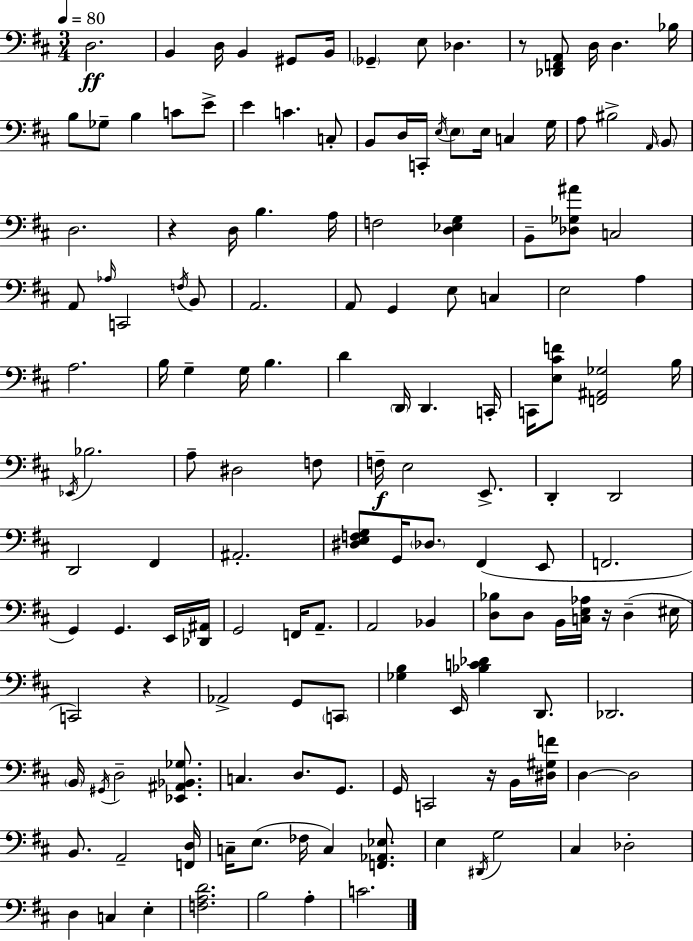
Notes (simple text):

D3/h. B2/q D3/s B2/q G#2/e B2/s Gb2/q E3/e Db3/q. R/e [Db2,F2,A2]/e D3/s D3/q. Bb3/s B3/e Gb3/e B3/q C4/e E4/e E4/q C4/q. C3/e B2/e D3/s C2/s {E3/s} E3/e E3/s C3/q G3/s A3/e B#3/h {A2/s} B2/e D3/h. R/q D3/s B3/q. A3/s F3/h [D3,Eb3,G3]/q B2/e [Db3,Gb3,A#4]/e C3/h A2/e {Ab3/s} C2/h {F3/s} B2/e A2/h. A2/e G2/q E3/e C3/q E3/h A3/q A3/h. B3/s G3/q G3/s B3/q. D4/q D2/s D2/q. C2/s C2/s [E3,C#4,F4]/e [F2,A#2,Gb3]/h B3/s {Eb2/s} Bb3/h. A3/e D#3/h F3/e F3/s E3/h E2/e. D2/q D2/h D2/h F#2/q A#2/h. [D#3,E3,F3,G3]/e G2/s Db3/e. F#2/q E2/e F2/h. G2/q G2/q. E2/s [Db2,A#2]/s G2/h F2/s A2/e. A2/h Bb2/q [D3,Bb3]/e D3/e B2/s [C3,E3,Ab3]/s R/s D3/q E#3/s C2/h R/q Ab2/h G2/e C2/e [Gb3,B3]/q E2/s [Bb3,C4,Db4]/q D2/e. Db2/h. B2/s {G#2/s} D3/h [Eb2,A#2,Bb2,Gb3]/e. C3/q. D3/e. G2/e. G2/s C2/h R/s B2/s [D#3,G#3,F4]/s D3/q D3/h B2/e. A2/h [F2,D3]/s C3/s E3/e. Fb3/s C3/q [F2,Ab2,Eb3]/e. E3/q {D#2/s} G3/h C#3/q Db3/h D3/q C3/q E3/q [F3,A3,D4]/h. B3/h A3/q C4/h.